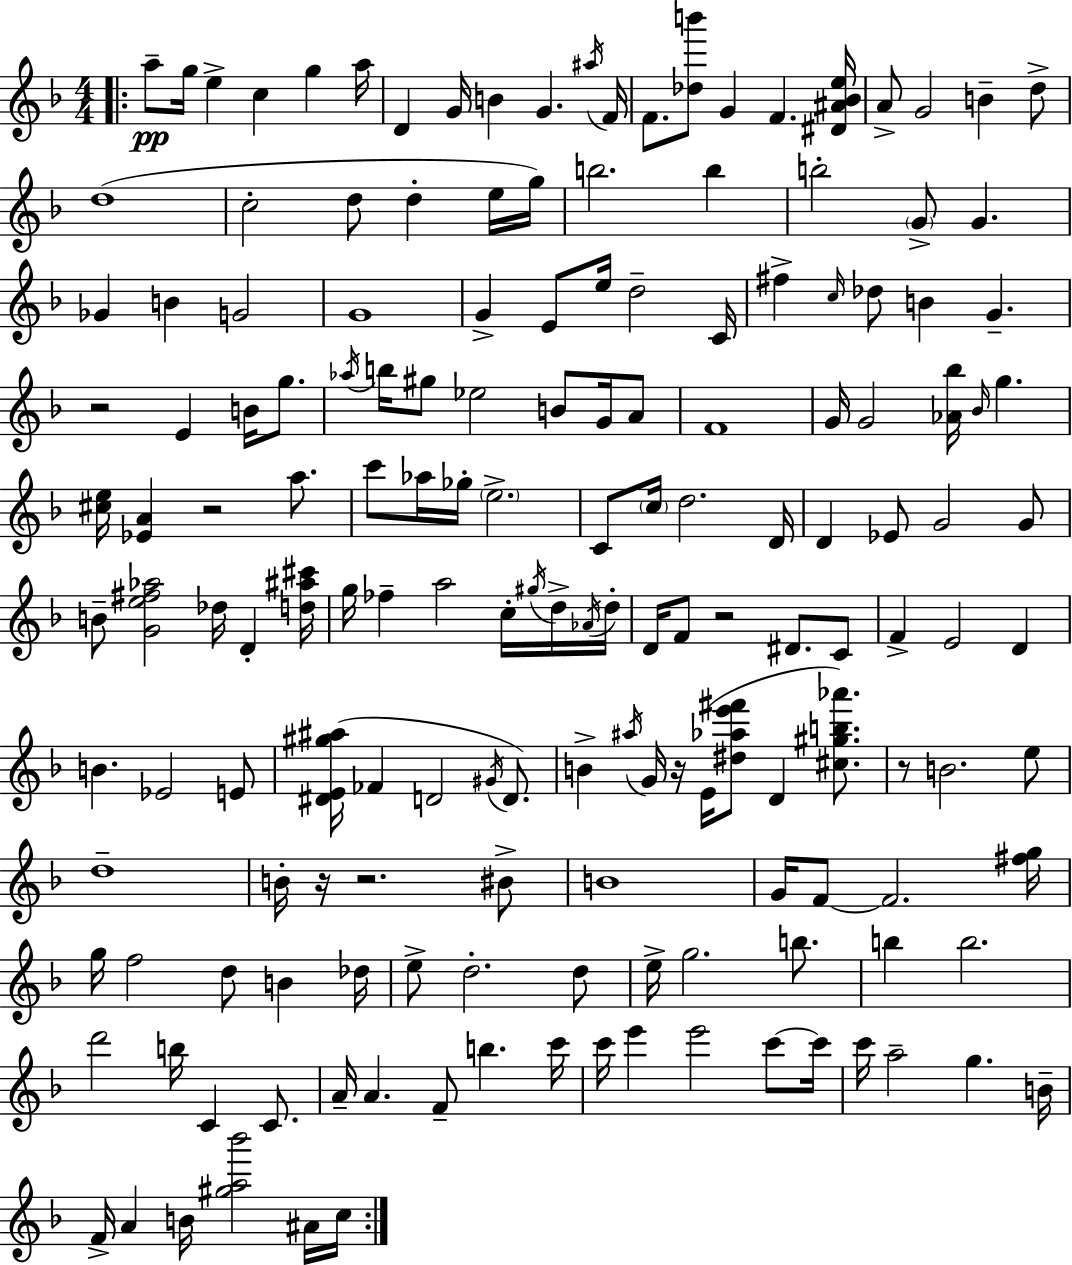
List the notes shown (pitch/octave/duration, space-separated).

A5/e G5/s E5/q C5/q G5/q A5/s D4/q G4/s B4/q G4/q. {A#5/s} F4/s F4/e. [Db5,B6]/e G4/q F4/q. [D#4,A#4,Bb4,E5]/s A4/e G4/h B4/q D5/e D5/w C5/h D5/e D5/q E5/s G5/s B5/h. B5/q B5/h G4/e G4/q. Gb4/q B4/q G4/h G4/w G4/q E4/e E5/s D5/h C4/s F#5/q {C5/s} Db5/e B4/q G4/q. R/h E4/q B4/s G5/e. {Ab5/s} B5/s G#5/e Eb5/h B4/e G4/s A4/e F4/w G4/s G4/h [Ab4,Bb5]/s {Bb4/s} G5/q. [C#5,E5]/s [Eb4,A4]/q R/h A5/e. C6/e Ab5/s Gb5/s E5/h. C4/e C5/s D5/h. D4/s D4/q Eb4/e G4/h G4/e B4/e [G4,E5,F#5,Ab5]/h Db5/s D4/q [D5,A#5,C#6]/s G5/s Fb5/q A5/h C5/s {G#5/s} D5/s {Ab4/s} D5/s D4/s F4/e R/h D#4/e. C4/e F4/q E4/h D4/q B4/q. Eb4/h E4/e [D#4,E4,G#5,A#5]/s Fb4/q D4/h {G#4/s} D4/e. B4/q {A#5/s} G4/s R/s E4/s [D#5,Ab5,E6,F#6]/e D4/q [C#5,G#5,B5,Ab6]/e. R/e B4/h. E5/e D5/w B4/s R/s R/h. B#4/e B4/w G4/s F4/e F4/h. [F#5,G5]/s G5/s F5/h D5/e B4/q Db5/s E5/e D5/h. D5/e E5/s G5/h. B5/e. B5/q B5/h. D6/h B5/s C4/q C4/e. A4/s A4/q. F4/e B5/q. C6/s C6/s E6/q E6/h C6/e C6/s C6/s A5/h G5/q. B4/s F4/s A4/q B4/s [G#5,A5,Bb6]/h A#4/s C5/s